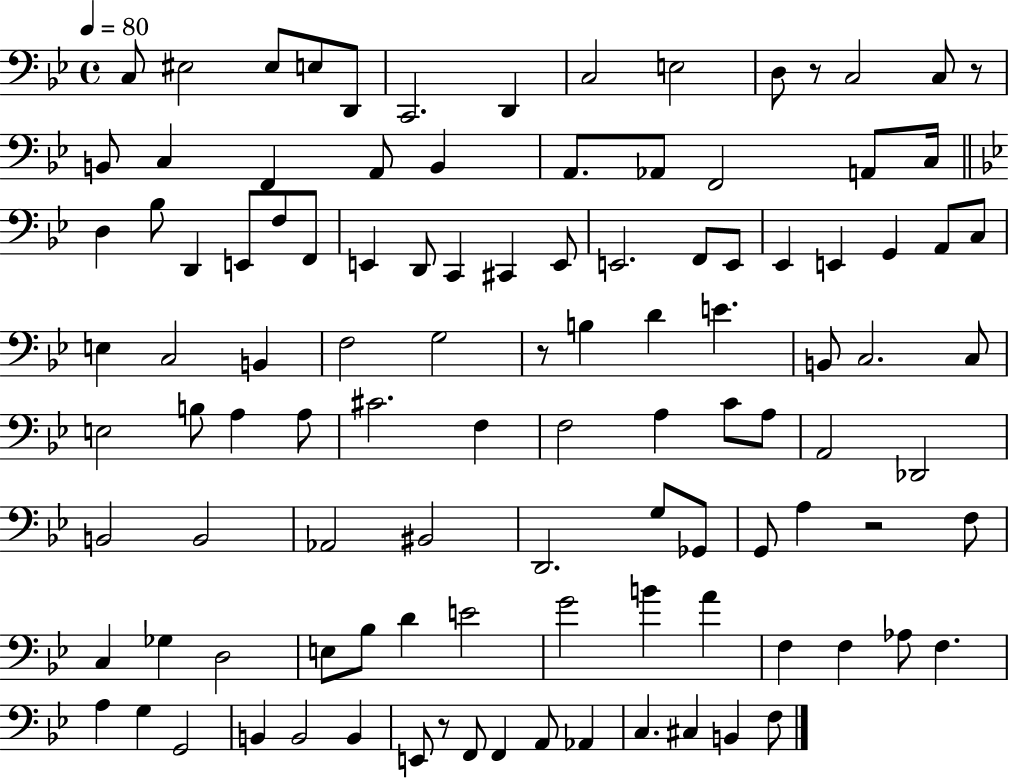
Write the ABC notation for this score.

X:1
T:
M:C
L:1/8
Q:1/4=80
K:Bb clef=bass
C, ^E,4 ^E, =E, D,, | C,,6 D,,2 | C,4 =E,4 | D, z C,4 C, z |
=B,, C,2 F,,2 A,, =B,,2 | A,,3/2 _A,, F,,4 =A,, C,/2 ||
K:Bb clef=bass
D,2 B, D,,2 =E,, F, F,, | =E,,2 D,, C,,2 ^C,,2 =E,, | =E,,6 F,, =E,, | E,,2 =E,,2 G,,2 A,, C, |
=E,2 C,4 =B,,2 | F,4 G,4 | z =B,2 D2 =E3 | =B,, C,6 C, |
=E,4 =B, A,2 A, | ^C6 F,2 | F,4 A,2 C A, | A,,4 _D,,4 |
=B,,4 =B,,4 | _A,,4 ^B,,4 | D,,6 G, _G,, | G,, A,2 z4 F, |
C,2 _G,2 D,4 | =E, B, D2 =E4 | G4 =B2 A2 | F,2 F,2 _A, F,3 |
A,2 G,2 G,,4 | =B,,2 =B,,4 =B,,2 | =E,, z F,, F,,2 A,, _A,,2 | C,3 ^C,2 =B,,2 F, |]